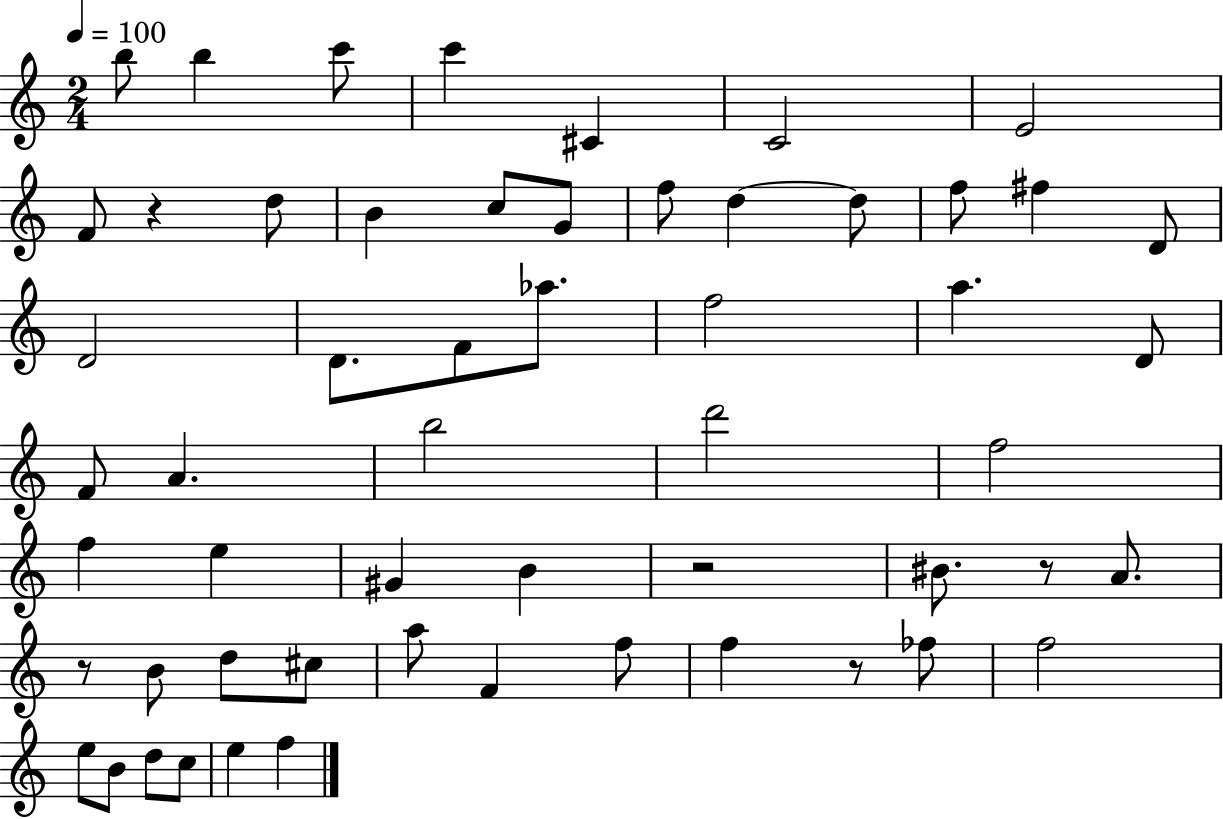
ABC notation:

X:1
T:
M:2/4
L:1/8
Q:1/4=100
K:C
b b2 c' | c'2 ^C2 | C4 | E4 |
F z2 d | B2 c G | f d2- d | f ^f2 D |
D4 | D3/2 F _a3/2 | f4 | a3 D |
F A3 | b4 | d'4 | f4 |
f2 e2 | ^G2 B2 | z4 | ^B3/2 z A3/2 |
z B d ^c | a F2 f | f2 z _f | f4 |
e B d c | e2 f2 |]